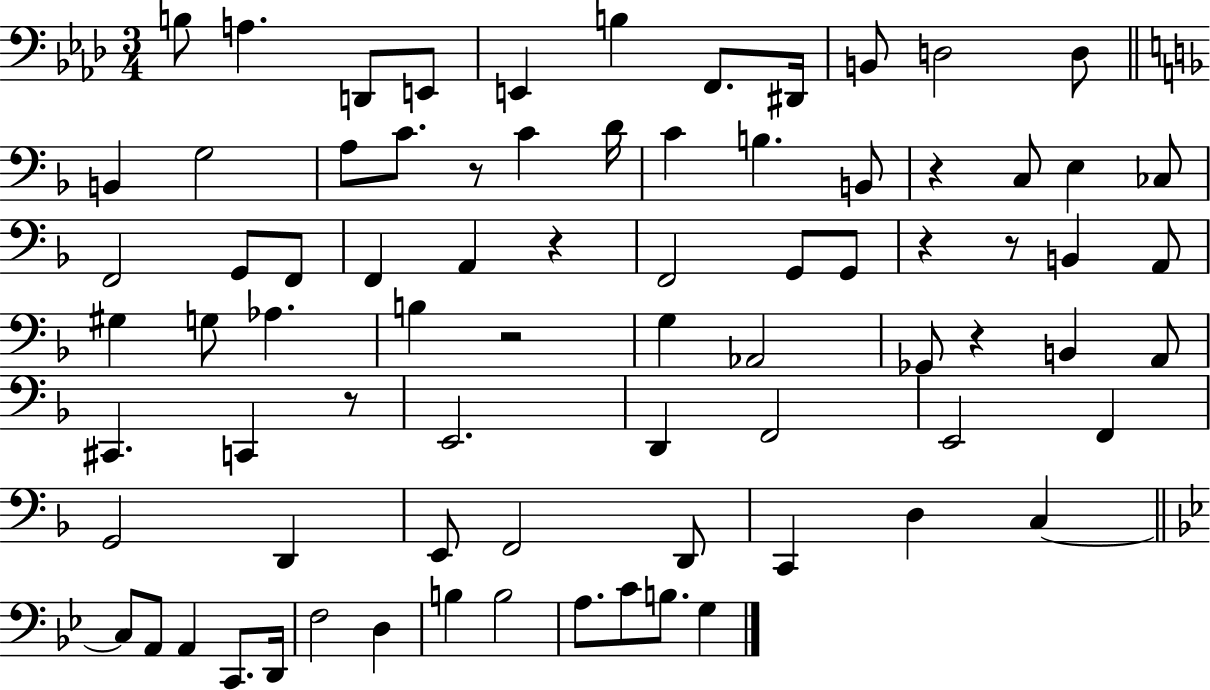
B3/e A3/q. D2/e E2/e E2/q B3/q F2/e. D#2/s B2/e D3/h D3/e B2/q G3/h A3/e C4/e. R/e C4/q D4/s C4/q B3/q. B2/e R/q C3/e E3/q Cb3/e F2/h G2/e F2/e F2/q A2/q R/q F2/h G2/e G2/e R/q R/e B2/q A2/e G#3/q G3/e Ab3/q. B3/q R/h G3/q Ab2/h Gb2/e R/q B2/q A2/e C#2/q. C2/q R/e E2/h. D2/q F2/h E2/h F2/q G2/h D2/q E2/e F2/h D2/e C2/q D3/q C3/q C3/e A2/e A2/q C2/e. D2/s F3/h D3/q B3/q B3/h A3/e. C4/e B3/e. G3/q